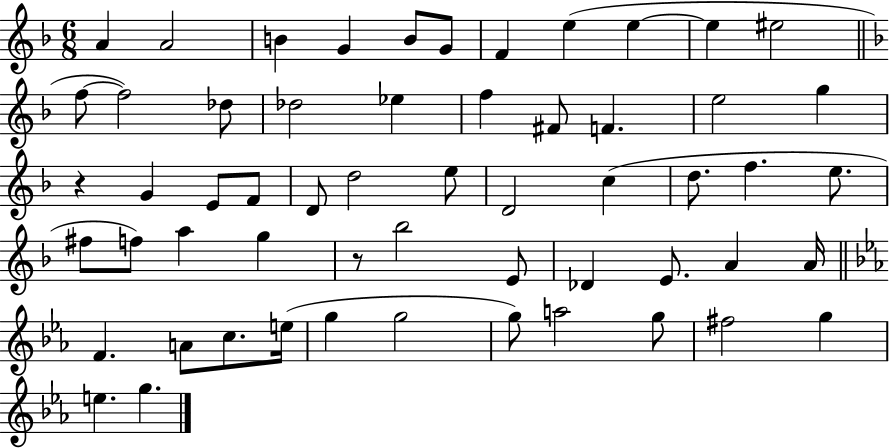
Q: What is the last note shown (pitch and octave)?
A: G5